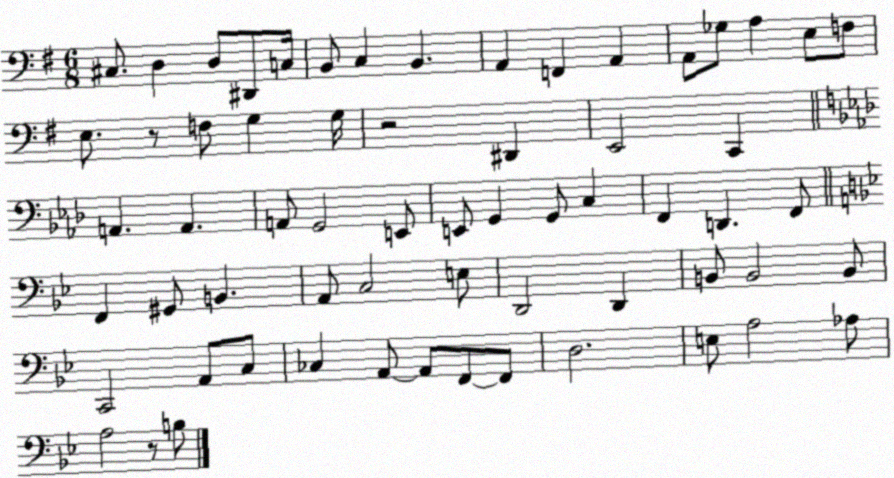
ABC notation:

X:1
T:
M:6/8
L:1/8
K:G clef=bass
^C,3/2 D,2 D, ^D,, =C,/2 | B,, C,2 B,,3 | A,,2 =F,,2 A,,2 | A,, _G, A,2 E, =F, |
E,3/2 z =F, G,2 G,/2 | z4 ^D,,2 | E,,4 C,,2 ||
K:Ab clef=bass
=A,,3 =A,,3 | =A,, G,,4 =E,, | =E,, G,,2 G,, C,2 | F,,2 =D,,3 F,, ||
K:Bb clef=bass
F,,2 ^G,, =B,,3 | A,, C,4 =E, | D,,4 D,,2 | =B,, =B,,4 =B,, |
C,,4 A,, C, | _C,2 A,,- A,, F,,- F,, | D,6 | =E, A,4 _A, |
A,4 z =B, |]